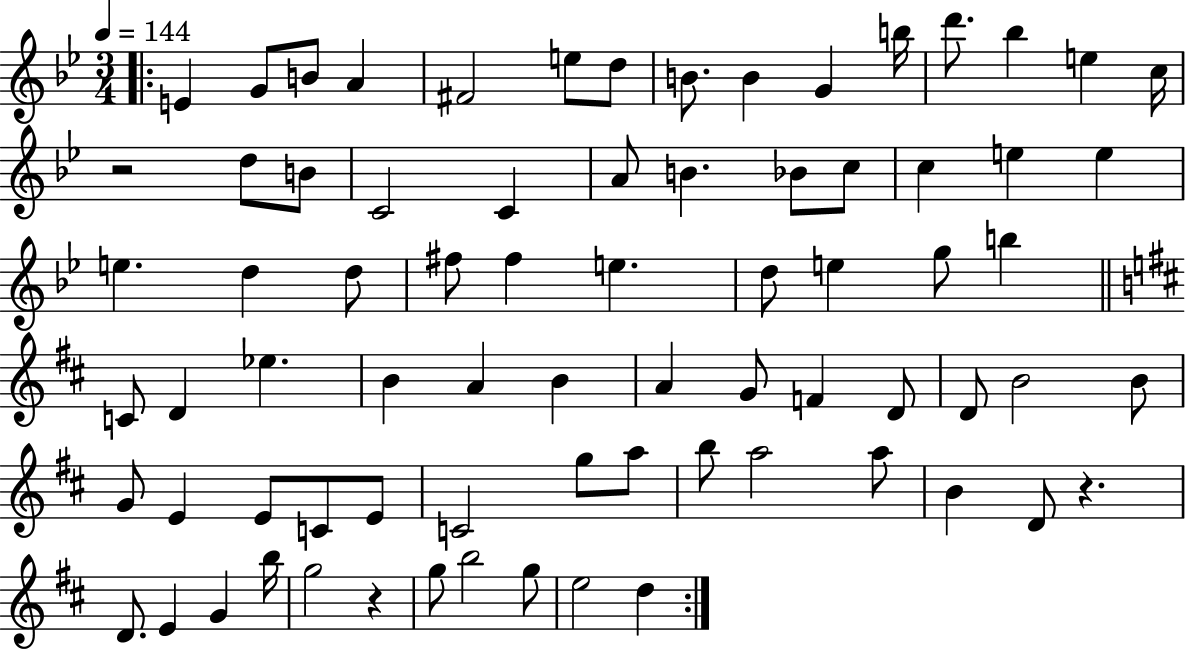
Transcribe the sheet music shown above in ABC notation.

X:1
T:
M:3/4
L:1/8
Q:1/4=144
K:Bb
|: =E2 G =B A2 | ^F4 =e d | =B3/2 =B2 G2 =b/2 | d'3/2 b2 =e2 c/2 |
z4 d =B | C4 C2 | A =B3 _B c | c2 =e2 =e2 |
=e3 d2 d | ^f ^f2 =e3 | d =e2 g =b2 ||
K:Bm
=C D2 _e3 | B2 A2 B2 | A2 G =F2 D | D B4 B |
G E2 E =C E | =C4 g a | b a4 a | B2 D z3 |
D3/2 E2 G2 b/2 | g4 z2 | g b4 g | e4 d2 :|